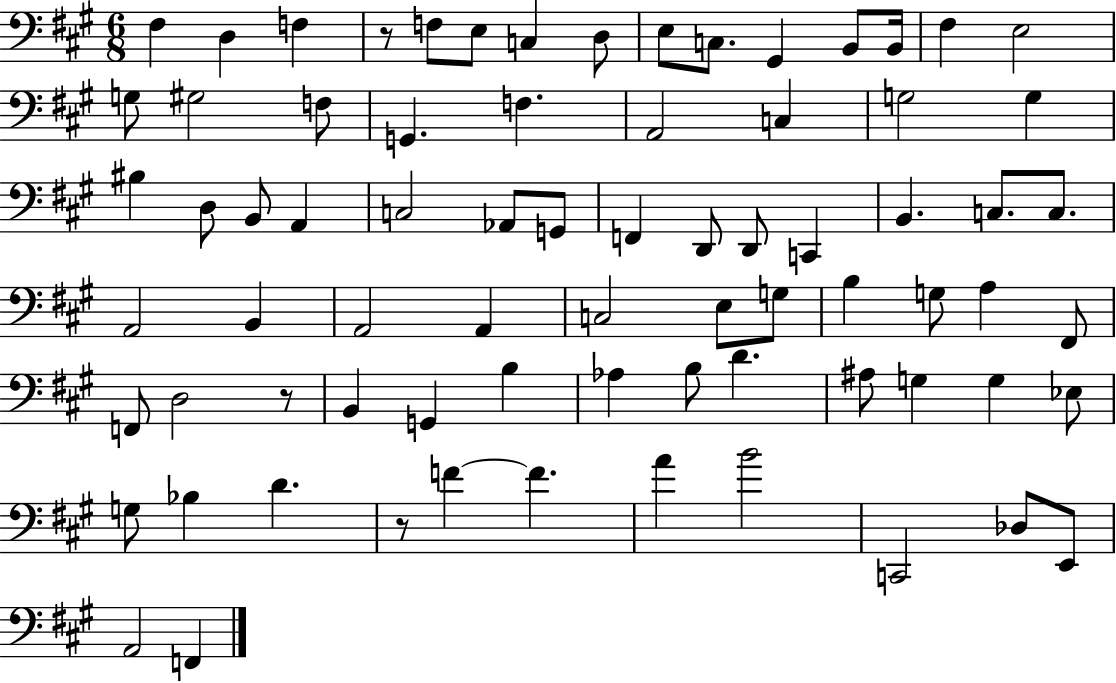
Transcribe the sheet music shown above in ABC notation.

X:1
T:
M:6/8
L:1/8
K:A clef=bass
F,2 D,2 =F,2 | z =F, E, =C,2 D, | E, =C,3/2 G,,2 B,, B,,/2 | F,2 E,4 |
=G, ^G,4 =F, | =G,,3 =F,3 | A,,4 =C,2 | =G,4 =G,2 |
^B,2 D, =B,, A,,2 | =C,4 _A,, =G,, | =F,,2 D,, D,, =C,,2 | B,,3 =C,3/2 =C,3/2 |
A,,4 B,,2 | A,,4 A,,2 | =C,4 E, =G, | B,2 =G, A,2 F,, |
=F,, D,4 z | B,,2 =G,,2 B,2 | _A,2 B, D3 | ^A, =G,2 =G,2 _E, |
=G, _B,2 D3 | z =F2- =F3 | A2 B4 | =C,,4 _D, E,, |
A,,4 =F,,2 |]